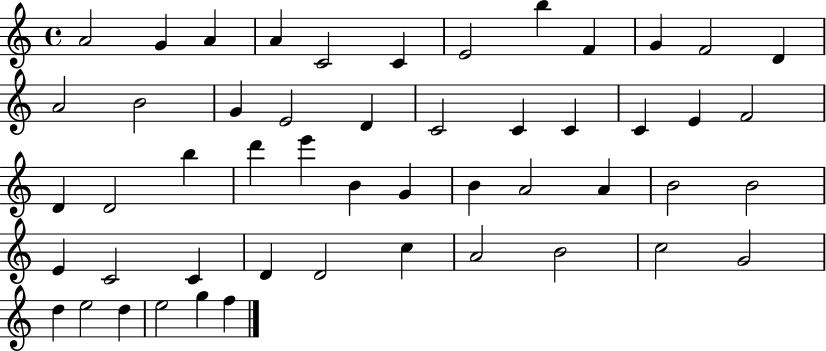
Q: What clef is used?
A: treble